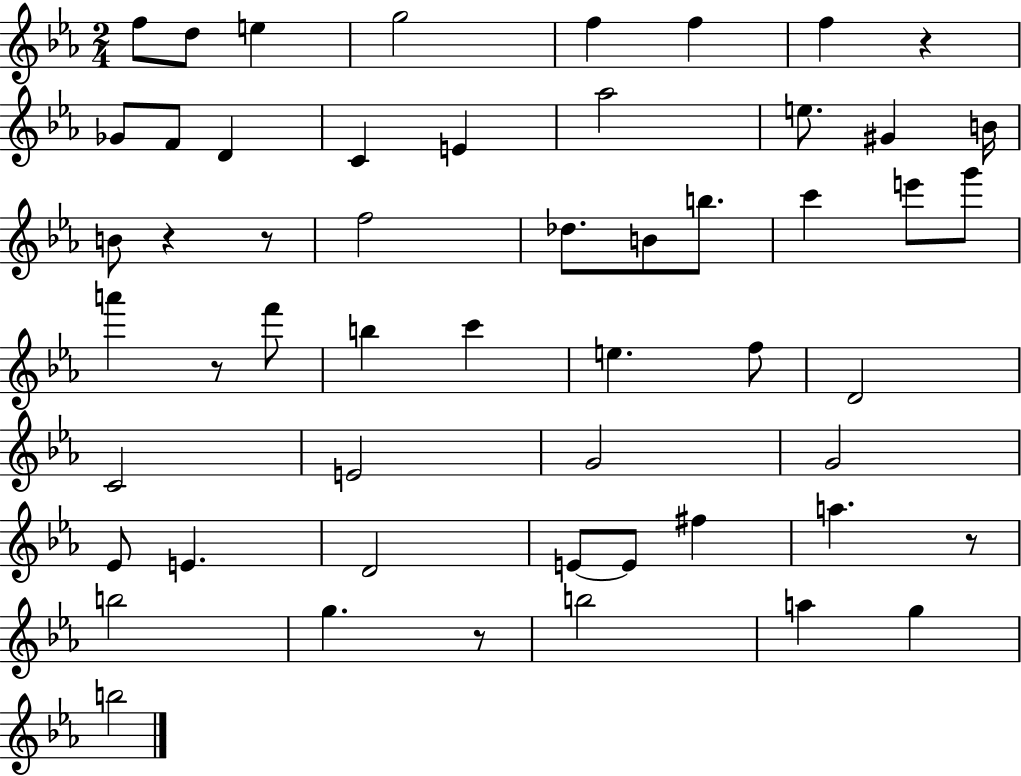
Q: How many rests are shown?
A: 6